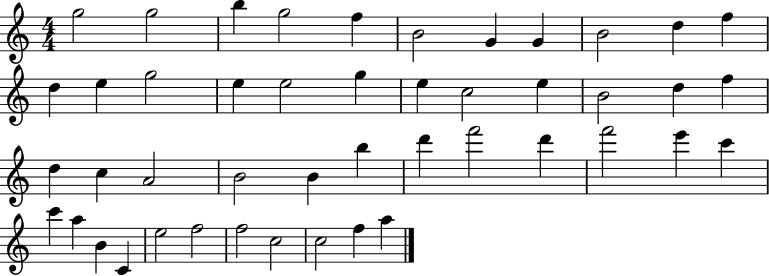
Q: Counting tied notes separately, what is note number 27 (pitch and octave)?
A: B4